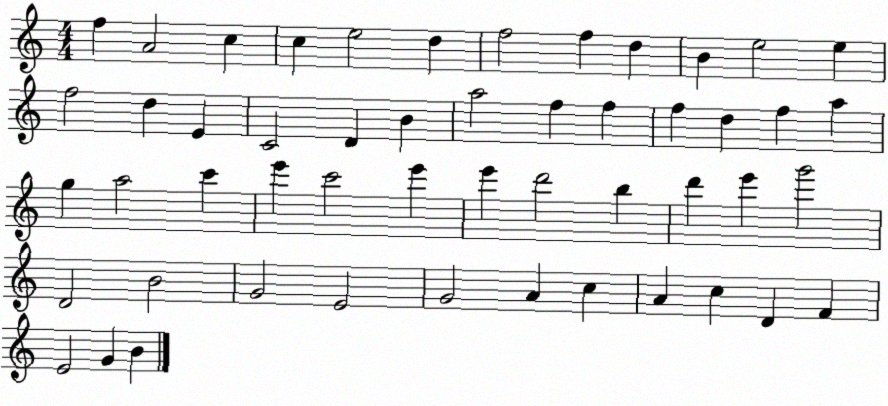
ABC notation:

X:1
T:
M:4/4
L:1/8
K:C
f2 A4 c2 | c2 e4 d2 | f4 f2 d2 | B2 e4 e2 |
f4 d2 E2 | C4 D2 B2 | a4 f2 f2 | f2 d2 f2 a2 |
g2 a4 c'2 | e'2 c'4 e'2 | e'2 d'4 b2 | d'2 e'2 g'4 |
D4 B4 | G4 E4 | G4 A2 c2 | A2 c2 D2 F2 |
E4 G2 B2 |]